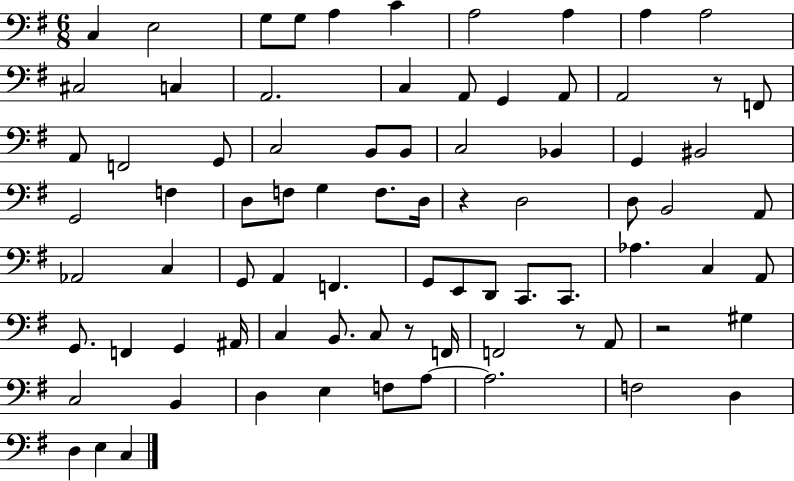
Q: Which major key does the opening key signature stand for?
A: G major